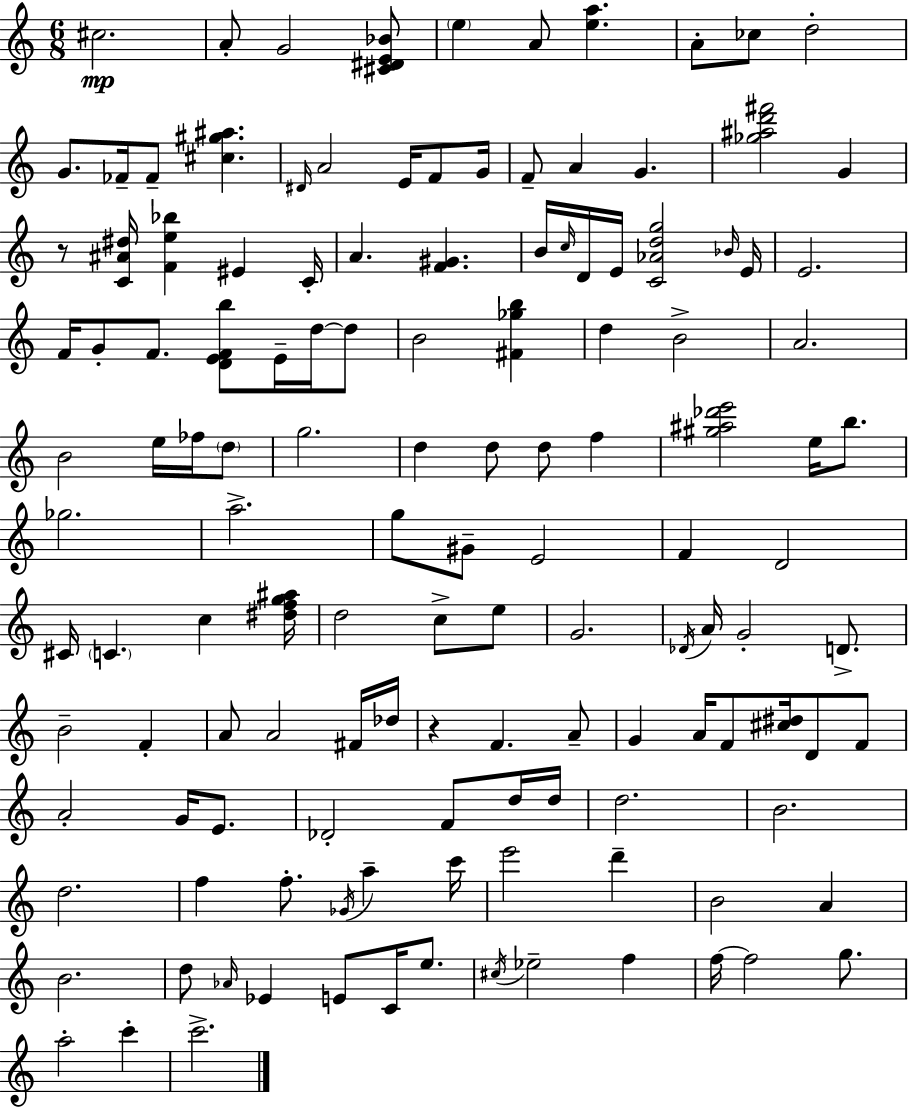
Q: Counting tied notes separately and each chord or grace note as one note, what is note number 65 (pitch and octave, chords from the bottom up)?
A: G5